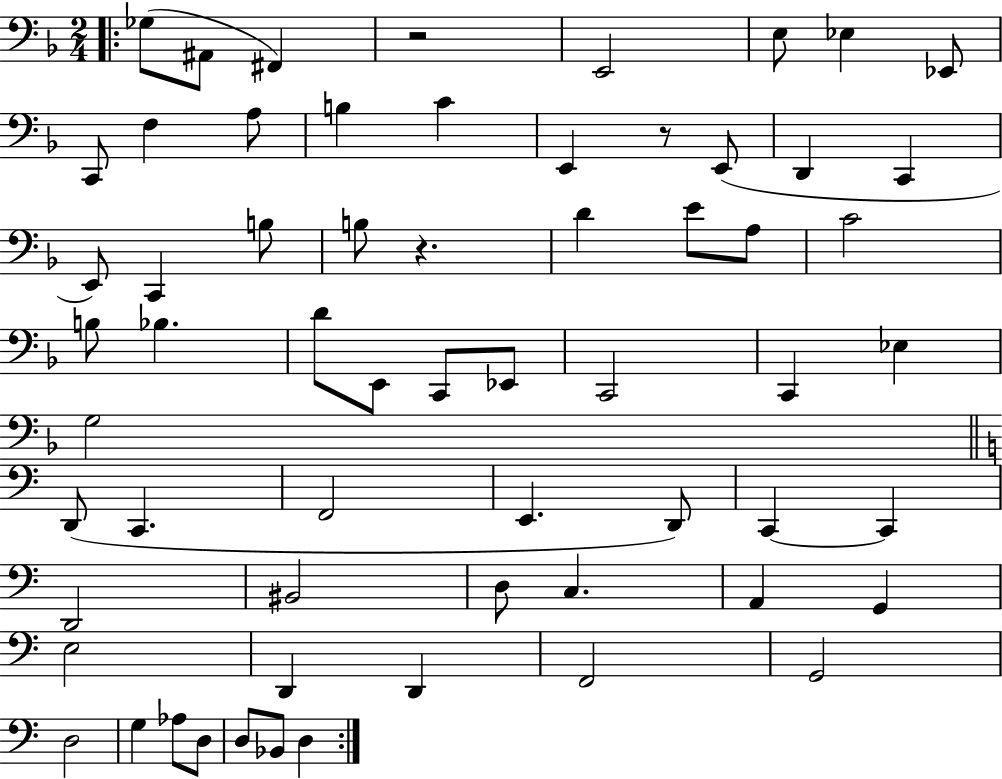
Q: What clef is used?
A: bass